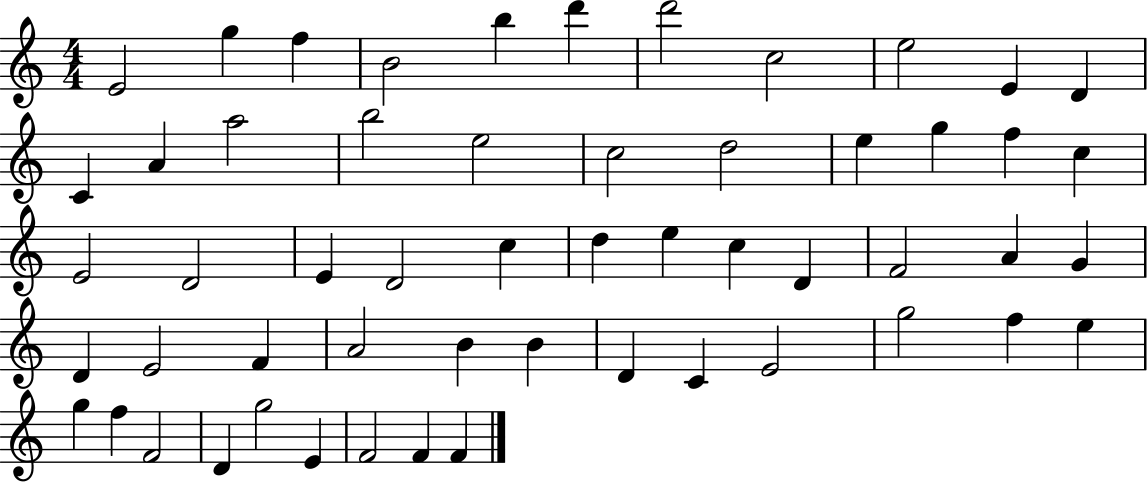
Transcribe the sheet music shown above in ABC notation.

X:1
T:
M:4/4
L:1/8
K:C
E4 g2 f2 | B4 b2 d'2 | d'4 c4 | e4 E2 D2 |
C2 A2 a4 | b4 e4 | c4 d4 | e2 g2 f2 c2 |
E4 D4 | E2 D4 c2 | d2 e2 c2 D2 | F4 A2 G2 |
D2 E4 F2 | A4 B2 B2 | D2 C2 E4 | g4 f2 e2 |
g2 f2 F4 | D2 g4 E2 | F4 F2 F2 |]